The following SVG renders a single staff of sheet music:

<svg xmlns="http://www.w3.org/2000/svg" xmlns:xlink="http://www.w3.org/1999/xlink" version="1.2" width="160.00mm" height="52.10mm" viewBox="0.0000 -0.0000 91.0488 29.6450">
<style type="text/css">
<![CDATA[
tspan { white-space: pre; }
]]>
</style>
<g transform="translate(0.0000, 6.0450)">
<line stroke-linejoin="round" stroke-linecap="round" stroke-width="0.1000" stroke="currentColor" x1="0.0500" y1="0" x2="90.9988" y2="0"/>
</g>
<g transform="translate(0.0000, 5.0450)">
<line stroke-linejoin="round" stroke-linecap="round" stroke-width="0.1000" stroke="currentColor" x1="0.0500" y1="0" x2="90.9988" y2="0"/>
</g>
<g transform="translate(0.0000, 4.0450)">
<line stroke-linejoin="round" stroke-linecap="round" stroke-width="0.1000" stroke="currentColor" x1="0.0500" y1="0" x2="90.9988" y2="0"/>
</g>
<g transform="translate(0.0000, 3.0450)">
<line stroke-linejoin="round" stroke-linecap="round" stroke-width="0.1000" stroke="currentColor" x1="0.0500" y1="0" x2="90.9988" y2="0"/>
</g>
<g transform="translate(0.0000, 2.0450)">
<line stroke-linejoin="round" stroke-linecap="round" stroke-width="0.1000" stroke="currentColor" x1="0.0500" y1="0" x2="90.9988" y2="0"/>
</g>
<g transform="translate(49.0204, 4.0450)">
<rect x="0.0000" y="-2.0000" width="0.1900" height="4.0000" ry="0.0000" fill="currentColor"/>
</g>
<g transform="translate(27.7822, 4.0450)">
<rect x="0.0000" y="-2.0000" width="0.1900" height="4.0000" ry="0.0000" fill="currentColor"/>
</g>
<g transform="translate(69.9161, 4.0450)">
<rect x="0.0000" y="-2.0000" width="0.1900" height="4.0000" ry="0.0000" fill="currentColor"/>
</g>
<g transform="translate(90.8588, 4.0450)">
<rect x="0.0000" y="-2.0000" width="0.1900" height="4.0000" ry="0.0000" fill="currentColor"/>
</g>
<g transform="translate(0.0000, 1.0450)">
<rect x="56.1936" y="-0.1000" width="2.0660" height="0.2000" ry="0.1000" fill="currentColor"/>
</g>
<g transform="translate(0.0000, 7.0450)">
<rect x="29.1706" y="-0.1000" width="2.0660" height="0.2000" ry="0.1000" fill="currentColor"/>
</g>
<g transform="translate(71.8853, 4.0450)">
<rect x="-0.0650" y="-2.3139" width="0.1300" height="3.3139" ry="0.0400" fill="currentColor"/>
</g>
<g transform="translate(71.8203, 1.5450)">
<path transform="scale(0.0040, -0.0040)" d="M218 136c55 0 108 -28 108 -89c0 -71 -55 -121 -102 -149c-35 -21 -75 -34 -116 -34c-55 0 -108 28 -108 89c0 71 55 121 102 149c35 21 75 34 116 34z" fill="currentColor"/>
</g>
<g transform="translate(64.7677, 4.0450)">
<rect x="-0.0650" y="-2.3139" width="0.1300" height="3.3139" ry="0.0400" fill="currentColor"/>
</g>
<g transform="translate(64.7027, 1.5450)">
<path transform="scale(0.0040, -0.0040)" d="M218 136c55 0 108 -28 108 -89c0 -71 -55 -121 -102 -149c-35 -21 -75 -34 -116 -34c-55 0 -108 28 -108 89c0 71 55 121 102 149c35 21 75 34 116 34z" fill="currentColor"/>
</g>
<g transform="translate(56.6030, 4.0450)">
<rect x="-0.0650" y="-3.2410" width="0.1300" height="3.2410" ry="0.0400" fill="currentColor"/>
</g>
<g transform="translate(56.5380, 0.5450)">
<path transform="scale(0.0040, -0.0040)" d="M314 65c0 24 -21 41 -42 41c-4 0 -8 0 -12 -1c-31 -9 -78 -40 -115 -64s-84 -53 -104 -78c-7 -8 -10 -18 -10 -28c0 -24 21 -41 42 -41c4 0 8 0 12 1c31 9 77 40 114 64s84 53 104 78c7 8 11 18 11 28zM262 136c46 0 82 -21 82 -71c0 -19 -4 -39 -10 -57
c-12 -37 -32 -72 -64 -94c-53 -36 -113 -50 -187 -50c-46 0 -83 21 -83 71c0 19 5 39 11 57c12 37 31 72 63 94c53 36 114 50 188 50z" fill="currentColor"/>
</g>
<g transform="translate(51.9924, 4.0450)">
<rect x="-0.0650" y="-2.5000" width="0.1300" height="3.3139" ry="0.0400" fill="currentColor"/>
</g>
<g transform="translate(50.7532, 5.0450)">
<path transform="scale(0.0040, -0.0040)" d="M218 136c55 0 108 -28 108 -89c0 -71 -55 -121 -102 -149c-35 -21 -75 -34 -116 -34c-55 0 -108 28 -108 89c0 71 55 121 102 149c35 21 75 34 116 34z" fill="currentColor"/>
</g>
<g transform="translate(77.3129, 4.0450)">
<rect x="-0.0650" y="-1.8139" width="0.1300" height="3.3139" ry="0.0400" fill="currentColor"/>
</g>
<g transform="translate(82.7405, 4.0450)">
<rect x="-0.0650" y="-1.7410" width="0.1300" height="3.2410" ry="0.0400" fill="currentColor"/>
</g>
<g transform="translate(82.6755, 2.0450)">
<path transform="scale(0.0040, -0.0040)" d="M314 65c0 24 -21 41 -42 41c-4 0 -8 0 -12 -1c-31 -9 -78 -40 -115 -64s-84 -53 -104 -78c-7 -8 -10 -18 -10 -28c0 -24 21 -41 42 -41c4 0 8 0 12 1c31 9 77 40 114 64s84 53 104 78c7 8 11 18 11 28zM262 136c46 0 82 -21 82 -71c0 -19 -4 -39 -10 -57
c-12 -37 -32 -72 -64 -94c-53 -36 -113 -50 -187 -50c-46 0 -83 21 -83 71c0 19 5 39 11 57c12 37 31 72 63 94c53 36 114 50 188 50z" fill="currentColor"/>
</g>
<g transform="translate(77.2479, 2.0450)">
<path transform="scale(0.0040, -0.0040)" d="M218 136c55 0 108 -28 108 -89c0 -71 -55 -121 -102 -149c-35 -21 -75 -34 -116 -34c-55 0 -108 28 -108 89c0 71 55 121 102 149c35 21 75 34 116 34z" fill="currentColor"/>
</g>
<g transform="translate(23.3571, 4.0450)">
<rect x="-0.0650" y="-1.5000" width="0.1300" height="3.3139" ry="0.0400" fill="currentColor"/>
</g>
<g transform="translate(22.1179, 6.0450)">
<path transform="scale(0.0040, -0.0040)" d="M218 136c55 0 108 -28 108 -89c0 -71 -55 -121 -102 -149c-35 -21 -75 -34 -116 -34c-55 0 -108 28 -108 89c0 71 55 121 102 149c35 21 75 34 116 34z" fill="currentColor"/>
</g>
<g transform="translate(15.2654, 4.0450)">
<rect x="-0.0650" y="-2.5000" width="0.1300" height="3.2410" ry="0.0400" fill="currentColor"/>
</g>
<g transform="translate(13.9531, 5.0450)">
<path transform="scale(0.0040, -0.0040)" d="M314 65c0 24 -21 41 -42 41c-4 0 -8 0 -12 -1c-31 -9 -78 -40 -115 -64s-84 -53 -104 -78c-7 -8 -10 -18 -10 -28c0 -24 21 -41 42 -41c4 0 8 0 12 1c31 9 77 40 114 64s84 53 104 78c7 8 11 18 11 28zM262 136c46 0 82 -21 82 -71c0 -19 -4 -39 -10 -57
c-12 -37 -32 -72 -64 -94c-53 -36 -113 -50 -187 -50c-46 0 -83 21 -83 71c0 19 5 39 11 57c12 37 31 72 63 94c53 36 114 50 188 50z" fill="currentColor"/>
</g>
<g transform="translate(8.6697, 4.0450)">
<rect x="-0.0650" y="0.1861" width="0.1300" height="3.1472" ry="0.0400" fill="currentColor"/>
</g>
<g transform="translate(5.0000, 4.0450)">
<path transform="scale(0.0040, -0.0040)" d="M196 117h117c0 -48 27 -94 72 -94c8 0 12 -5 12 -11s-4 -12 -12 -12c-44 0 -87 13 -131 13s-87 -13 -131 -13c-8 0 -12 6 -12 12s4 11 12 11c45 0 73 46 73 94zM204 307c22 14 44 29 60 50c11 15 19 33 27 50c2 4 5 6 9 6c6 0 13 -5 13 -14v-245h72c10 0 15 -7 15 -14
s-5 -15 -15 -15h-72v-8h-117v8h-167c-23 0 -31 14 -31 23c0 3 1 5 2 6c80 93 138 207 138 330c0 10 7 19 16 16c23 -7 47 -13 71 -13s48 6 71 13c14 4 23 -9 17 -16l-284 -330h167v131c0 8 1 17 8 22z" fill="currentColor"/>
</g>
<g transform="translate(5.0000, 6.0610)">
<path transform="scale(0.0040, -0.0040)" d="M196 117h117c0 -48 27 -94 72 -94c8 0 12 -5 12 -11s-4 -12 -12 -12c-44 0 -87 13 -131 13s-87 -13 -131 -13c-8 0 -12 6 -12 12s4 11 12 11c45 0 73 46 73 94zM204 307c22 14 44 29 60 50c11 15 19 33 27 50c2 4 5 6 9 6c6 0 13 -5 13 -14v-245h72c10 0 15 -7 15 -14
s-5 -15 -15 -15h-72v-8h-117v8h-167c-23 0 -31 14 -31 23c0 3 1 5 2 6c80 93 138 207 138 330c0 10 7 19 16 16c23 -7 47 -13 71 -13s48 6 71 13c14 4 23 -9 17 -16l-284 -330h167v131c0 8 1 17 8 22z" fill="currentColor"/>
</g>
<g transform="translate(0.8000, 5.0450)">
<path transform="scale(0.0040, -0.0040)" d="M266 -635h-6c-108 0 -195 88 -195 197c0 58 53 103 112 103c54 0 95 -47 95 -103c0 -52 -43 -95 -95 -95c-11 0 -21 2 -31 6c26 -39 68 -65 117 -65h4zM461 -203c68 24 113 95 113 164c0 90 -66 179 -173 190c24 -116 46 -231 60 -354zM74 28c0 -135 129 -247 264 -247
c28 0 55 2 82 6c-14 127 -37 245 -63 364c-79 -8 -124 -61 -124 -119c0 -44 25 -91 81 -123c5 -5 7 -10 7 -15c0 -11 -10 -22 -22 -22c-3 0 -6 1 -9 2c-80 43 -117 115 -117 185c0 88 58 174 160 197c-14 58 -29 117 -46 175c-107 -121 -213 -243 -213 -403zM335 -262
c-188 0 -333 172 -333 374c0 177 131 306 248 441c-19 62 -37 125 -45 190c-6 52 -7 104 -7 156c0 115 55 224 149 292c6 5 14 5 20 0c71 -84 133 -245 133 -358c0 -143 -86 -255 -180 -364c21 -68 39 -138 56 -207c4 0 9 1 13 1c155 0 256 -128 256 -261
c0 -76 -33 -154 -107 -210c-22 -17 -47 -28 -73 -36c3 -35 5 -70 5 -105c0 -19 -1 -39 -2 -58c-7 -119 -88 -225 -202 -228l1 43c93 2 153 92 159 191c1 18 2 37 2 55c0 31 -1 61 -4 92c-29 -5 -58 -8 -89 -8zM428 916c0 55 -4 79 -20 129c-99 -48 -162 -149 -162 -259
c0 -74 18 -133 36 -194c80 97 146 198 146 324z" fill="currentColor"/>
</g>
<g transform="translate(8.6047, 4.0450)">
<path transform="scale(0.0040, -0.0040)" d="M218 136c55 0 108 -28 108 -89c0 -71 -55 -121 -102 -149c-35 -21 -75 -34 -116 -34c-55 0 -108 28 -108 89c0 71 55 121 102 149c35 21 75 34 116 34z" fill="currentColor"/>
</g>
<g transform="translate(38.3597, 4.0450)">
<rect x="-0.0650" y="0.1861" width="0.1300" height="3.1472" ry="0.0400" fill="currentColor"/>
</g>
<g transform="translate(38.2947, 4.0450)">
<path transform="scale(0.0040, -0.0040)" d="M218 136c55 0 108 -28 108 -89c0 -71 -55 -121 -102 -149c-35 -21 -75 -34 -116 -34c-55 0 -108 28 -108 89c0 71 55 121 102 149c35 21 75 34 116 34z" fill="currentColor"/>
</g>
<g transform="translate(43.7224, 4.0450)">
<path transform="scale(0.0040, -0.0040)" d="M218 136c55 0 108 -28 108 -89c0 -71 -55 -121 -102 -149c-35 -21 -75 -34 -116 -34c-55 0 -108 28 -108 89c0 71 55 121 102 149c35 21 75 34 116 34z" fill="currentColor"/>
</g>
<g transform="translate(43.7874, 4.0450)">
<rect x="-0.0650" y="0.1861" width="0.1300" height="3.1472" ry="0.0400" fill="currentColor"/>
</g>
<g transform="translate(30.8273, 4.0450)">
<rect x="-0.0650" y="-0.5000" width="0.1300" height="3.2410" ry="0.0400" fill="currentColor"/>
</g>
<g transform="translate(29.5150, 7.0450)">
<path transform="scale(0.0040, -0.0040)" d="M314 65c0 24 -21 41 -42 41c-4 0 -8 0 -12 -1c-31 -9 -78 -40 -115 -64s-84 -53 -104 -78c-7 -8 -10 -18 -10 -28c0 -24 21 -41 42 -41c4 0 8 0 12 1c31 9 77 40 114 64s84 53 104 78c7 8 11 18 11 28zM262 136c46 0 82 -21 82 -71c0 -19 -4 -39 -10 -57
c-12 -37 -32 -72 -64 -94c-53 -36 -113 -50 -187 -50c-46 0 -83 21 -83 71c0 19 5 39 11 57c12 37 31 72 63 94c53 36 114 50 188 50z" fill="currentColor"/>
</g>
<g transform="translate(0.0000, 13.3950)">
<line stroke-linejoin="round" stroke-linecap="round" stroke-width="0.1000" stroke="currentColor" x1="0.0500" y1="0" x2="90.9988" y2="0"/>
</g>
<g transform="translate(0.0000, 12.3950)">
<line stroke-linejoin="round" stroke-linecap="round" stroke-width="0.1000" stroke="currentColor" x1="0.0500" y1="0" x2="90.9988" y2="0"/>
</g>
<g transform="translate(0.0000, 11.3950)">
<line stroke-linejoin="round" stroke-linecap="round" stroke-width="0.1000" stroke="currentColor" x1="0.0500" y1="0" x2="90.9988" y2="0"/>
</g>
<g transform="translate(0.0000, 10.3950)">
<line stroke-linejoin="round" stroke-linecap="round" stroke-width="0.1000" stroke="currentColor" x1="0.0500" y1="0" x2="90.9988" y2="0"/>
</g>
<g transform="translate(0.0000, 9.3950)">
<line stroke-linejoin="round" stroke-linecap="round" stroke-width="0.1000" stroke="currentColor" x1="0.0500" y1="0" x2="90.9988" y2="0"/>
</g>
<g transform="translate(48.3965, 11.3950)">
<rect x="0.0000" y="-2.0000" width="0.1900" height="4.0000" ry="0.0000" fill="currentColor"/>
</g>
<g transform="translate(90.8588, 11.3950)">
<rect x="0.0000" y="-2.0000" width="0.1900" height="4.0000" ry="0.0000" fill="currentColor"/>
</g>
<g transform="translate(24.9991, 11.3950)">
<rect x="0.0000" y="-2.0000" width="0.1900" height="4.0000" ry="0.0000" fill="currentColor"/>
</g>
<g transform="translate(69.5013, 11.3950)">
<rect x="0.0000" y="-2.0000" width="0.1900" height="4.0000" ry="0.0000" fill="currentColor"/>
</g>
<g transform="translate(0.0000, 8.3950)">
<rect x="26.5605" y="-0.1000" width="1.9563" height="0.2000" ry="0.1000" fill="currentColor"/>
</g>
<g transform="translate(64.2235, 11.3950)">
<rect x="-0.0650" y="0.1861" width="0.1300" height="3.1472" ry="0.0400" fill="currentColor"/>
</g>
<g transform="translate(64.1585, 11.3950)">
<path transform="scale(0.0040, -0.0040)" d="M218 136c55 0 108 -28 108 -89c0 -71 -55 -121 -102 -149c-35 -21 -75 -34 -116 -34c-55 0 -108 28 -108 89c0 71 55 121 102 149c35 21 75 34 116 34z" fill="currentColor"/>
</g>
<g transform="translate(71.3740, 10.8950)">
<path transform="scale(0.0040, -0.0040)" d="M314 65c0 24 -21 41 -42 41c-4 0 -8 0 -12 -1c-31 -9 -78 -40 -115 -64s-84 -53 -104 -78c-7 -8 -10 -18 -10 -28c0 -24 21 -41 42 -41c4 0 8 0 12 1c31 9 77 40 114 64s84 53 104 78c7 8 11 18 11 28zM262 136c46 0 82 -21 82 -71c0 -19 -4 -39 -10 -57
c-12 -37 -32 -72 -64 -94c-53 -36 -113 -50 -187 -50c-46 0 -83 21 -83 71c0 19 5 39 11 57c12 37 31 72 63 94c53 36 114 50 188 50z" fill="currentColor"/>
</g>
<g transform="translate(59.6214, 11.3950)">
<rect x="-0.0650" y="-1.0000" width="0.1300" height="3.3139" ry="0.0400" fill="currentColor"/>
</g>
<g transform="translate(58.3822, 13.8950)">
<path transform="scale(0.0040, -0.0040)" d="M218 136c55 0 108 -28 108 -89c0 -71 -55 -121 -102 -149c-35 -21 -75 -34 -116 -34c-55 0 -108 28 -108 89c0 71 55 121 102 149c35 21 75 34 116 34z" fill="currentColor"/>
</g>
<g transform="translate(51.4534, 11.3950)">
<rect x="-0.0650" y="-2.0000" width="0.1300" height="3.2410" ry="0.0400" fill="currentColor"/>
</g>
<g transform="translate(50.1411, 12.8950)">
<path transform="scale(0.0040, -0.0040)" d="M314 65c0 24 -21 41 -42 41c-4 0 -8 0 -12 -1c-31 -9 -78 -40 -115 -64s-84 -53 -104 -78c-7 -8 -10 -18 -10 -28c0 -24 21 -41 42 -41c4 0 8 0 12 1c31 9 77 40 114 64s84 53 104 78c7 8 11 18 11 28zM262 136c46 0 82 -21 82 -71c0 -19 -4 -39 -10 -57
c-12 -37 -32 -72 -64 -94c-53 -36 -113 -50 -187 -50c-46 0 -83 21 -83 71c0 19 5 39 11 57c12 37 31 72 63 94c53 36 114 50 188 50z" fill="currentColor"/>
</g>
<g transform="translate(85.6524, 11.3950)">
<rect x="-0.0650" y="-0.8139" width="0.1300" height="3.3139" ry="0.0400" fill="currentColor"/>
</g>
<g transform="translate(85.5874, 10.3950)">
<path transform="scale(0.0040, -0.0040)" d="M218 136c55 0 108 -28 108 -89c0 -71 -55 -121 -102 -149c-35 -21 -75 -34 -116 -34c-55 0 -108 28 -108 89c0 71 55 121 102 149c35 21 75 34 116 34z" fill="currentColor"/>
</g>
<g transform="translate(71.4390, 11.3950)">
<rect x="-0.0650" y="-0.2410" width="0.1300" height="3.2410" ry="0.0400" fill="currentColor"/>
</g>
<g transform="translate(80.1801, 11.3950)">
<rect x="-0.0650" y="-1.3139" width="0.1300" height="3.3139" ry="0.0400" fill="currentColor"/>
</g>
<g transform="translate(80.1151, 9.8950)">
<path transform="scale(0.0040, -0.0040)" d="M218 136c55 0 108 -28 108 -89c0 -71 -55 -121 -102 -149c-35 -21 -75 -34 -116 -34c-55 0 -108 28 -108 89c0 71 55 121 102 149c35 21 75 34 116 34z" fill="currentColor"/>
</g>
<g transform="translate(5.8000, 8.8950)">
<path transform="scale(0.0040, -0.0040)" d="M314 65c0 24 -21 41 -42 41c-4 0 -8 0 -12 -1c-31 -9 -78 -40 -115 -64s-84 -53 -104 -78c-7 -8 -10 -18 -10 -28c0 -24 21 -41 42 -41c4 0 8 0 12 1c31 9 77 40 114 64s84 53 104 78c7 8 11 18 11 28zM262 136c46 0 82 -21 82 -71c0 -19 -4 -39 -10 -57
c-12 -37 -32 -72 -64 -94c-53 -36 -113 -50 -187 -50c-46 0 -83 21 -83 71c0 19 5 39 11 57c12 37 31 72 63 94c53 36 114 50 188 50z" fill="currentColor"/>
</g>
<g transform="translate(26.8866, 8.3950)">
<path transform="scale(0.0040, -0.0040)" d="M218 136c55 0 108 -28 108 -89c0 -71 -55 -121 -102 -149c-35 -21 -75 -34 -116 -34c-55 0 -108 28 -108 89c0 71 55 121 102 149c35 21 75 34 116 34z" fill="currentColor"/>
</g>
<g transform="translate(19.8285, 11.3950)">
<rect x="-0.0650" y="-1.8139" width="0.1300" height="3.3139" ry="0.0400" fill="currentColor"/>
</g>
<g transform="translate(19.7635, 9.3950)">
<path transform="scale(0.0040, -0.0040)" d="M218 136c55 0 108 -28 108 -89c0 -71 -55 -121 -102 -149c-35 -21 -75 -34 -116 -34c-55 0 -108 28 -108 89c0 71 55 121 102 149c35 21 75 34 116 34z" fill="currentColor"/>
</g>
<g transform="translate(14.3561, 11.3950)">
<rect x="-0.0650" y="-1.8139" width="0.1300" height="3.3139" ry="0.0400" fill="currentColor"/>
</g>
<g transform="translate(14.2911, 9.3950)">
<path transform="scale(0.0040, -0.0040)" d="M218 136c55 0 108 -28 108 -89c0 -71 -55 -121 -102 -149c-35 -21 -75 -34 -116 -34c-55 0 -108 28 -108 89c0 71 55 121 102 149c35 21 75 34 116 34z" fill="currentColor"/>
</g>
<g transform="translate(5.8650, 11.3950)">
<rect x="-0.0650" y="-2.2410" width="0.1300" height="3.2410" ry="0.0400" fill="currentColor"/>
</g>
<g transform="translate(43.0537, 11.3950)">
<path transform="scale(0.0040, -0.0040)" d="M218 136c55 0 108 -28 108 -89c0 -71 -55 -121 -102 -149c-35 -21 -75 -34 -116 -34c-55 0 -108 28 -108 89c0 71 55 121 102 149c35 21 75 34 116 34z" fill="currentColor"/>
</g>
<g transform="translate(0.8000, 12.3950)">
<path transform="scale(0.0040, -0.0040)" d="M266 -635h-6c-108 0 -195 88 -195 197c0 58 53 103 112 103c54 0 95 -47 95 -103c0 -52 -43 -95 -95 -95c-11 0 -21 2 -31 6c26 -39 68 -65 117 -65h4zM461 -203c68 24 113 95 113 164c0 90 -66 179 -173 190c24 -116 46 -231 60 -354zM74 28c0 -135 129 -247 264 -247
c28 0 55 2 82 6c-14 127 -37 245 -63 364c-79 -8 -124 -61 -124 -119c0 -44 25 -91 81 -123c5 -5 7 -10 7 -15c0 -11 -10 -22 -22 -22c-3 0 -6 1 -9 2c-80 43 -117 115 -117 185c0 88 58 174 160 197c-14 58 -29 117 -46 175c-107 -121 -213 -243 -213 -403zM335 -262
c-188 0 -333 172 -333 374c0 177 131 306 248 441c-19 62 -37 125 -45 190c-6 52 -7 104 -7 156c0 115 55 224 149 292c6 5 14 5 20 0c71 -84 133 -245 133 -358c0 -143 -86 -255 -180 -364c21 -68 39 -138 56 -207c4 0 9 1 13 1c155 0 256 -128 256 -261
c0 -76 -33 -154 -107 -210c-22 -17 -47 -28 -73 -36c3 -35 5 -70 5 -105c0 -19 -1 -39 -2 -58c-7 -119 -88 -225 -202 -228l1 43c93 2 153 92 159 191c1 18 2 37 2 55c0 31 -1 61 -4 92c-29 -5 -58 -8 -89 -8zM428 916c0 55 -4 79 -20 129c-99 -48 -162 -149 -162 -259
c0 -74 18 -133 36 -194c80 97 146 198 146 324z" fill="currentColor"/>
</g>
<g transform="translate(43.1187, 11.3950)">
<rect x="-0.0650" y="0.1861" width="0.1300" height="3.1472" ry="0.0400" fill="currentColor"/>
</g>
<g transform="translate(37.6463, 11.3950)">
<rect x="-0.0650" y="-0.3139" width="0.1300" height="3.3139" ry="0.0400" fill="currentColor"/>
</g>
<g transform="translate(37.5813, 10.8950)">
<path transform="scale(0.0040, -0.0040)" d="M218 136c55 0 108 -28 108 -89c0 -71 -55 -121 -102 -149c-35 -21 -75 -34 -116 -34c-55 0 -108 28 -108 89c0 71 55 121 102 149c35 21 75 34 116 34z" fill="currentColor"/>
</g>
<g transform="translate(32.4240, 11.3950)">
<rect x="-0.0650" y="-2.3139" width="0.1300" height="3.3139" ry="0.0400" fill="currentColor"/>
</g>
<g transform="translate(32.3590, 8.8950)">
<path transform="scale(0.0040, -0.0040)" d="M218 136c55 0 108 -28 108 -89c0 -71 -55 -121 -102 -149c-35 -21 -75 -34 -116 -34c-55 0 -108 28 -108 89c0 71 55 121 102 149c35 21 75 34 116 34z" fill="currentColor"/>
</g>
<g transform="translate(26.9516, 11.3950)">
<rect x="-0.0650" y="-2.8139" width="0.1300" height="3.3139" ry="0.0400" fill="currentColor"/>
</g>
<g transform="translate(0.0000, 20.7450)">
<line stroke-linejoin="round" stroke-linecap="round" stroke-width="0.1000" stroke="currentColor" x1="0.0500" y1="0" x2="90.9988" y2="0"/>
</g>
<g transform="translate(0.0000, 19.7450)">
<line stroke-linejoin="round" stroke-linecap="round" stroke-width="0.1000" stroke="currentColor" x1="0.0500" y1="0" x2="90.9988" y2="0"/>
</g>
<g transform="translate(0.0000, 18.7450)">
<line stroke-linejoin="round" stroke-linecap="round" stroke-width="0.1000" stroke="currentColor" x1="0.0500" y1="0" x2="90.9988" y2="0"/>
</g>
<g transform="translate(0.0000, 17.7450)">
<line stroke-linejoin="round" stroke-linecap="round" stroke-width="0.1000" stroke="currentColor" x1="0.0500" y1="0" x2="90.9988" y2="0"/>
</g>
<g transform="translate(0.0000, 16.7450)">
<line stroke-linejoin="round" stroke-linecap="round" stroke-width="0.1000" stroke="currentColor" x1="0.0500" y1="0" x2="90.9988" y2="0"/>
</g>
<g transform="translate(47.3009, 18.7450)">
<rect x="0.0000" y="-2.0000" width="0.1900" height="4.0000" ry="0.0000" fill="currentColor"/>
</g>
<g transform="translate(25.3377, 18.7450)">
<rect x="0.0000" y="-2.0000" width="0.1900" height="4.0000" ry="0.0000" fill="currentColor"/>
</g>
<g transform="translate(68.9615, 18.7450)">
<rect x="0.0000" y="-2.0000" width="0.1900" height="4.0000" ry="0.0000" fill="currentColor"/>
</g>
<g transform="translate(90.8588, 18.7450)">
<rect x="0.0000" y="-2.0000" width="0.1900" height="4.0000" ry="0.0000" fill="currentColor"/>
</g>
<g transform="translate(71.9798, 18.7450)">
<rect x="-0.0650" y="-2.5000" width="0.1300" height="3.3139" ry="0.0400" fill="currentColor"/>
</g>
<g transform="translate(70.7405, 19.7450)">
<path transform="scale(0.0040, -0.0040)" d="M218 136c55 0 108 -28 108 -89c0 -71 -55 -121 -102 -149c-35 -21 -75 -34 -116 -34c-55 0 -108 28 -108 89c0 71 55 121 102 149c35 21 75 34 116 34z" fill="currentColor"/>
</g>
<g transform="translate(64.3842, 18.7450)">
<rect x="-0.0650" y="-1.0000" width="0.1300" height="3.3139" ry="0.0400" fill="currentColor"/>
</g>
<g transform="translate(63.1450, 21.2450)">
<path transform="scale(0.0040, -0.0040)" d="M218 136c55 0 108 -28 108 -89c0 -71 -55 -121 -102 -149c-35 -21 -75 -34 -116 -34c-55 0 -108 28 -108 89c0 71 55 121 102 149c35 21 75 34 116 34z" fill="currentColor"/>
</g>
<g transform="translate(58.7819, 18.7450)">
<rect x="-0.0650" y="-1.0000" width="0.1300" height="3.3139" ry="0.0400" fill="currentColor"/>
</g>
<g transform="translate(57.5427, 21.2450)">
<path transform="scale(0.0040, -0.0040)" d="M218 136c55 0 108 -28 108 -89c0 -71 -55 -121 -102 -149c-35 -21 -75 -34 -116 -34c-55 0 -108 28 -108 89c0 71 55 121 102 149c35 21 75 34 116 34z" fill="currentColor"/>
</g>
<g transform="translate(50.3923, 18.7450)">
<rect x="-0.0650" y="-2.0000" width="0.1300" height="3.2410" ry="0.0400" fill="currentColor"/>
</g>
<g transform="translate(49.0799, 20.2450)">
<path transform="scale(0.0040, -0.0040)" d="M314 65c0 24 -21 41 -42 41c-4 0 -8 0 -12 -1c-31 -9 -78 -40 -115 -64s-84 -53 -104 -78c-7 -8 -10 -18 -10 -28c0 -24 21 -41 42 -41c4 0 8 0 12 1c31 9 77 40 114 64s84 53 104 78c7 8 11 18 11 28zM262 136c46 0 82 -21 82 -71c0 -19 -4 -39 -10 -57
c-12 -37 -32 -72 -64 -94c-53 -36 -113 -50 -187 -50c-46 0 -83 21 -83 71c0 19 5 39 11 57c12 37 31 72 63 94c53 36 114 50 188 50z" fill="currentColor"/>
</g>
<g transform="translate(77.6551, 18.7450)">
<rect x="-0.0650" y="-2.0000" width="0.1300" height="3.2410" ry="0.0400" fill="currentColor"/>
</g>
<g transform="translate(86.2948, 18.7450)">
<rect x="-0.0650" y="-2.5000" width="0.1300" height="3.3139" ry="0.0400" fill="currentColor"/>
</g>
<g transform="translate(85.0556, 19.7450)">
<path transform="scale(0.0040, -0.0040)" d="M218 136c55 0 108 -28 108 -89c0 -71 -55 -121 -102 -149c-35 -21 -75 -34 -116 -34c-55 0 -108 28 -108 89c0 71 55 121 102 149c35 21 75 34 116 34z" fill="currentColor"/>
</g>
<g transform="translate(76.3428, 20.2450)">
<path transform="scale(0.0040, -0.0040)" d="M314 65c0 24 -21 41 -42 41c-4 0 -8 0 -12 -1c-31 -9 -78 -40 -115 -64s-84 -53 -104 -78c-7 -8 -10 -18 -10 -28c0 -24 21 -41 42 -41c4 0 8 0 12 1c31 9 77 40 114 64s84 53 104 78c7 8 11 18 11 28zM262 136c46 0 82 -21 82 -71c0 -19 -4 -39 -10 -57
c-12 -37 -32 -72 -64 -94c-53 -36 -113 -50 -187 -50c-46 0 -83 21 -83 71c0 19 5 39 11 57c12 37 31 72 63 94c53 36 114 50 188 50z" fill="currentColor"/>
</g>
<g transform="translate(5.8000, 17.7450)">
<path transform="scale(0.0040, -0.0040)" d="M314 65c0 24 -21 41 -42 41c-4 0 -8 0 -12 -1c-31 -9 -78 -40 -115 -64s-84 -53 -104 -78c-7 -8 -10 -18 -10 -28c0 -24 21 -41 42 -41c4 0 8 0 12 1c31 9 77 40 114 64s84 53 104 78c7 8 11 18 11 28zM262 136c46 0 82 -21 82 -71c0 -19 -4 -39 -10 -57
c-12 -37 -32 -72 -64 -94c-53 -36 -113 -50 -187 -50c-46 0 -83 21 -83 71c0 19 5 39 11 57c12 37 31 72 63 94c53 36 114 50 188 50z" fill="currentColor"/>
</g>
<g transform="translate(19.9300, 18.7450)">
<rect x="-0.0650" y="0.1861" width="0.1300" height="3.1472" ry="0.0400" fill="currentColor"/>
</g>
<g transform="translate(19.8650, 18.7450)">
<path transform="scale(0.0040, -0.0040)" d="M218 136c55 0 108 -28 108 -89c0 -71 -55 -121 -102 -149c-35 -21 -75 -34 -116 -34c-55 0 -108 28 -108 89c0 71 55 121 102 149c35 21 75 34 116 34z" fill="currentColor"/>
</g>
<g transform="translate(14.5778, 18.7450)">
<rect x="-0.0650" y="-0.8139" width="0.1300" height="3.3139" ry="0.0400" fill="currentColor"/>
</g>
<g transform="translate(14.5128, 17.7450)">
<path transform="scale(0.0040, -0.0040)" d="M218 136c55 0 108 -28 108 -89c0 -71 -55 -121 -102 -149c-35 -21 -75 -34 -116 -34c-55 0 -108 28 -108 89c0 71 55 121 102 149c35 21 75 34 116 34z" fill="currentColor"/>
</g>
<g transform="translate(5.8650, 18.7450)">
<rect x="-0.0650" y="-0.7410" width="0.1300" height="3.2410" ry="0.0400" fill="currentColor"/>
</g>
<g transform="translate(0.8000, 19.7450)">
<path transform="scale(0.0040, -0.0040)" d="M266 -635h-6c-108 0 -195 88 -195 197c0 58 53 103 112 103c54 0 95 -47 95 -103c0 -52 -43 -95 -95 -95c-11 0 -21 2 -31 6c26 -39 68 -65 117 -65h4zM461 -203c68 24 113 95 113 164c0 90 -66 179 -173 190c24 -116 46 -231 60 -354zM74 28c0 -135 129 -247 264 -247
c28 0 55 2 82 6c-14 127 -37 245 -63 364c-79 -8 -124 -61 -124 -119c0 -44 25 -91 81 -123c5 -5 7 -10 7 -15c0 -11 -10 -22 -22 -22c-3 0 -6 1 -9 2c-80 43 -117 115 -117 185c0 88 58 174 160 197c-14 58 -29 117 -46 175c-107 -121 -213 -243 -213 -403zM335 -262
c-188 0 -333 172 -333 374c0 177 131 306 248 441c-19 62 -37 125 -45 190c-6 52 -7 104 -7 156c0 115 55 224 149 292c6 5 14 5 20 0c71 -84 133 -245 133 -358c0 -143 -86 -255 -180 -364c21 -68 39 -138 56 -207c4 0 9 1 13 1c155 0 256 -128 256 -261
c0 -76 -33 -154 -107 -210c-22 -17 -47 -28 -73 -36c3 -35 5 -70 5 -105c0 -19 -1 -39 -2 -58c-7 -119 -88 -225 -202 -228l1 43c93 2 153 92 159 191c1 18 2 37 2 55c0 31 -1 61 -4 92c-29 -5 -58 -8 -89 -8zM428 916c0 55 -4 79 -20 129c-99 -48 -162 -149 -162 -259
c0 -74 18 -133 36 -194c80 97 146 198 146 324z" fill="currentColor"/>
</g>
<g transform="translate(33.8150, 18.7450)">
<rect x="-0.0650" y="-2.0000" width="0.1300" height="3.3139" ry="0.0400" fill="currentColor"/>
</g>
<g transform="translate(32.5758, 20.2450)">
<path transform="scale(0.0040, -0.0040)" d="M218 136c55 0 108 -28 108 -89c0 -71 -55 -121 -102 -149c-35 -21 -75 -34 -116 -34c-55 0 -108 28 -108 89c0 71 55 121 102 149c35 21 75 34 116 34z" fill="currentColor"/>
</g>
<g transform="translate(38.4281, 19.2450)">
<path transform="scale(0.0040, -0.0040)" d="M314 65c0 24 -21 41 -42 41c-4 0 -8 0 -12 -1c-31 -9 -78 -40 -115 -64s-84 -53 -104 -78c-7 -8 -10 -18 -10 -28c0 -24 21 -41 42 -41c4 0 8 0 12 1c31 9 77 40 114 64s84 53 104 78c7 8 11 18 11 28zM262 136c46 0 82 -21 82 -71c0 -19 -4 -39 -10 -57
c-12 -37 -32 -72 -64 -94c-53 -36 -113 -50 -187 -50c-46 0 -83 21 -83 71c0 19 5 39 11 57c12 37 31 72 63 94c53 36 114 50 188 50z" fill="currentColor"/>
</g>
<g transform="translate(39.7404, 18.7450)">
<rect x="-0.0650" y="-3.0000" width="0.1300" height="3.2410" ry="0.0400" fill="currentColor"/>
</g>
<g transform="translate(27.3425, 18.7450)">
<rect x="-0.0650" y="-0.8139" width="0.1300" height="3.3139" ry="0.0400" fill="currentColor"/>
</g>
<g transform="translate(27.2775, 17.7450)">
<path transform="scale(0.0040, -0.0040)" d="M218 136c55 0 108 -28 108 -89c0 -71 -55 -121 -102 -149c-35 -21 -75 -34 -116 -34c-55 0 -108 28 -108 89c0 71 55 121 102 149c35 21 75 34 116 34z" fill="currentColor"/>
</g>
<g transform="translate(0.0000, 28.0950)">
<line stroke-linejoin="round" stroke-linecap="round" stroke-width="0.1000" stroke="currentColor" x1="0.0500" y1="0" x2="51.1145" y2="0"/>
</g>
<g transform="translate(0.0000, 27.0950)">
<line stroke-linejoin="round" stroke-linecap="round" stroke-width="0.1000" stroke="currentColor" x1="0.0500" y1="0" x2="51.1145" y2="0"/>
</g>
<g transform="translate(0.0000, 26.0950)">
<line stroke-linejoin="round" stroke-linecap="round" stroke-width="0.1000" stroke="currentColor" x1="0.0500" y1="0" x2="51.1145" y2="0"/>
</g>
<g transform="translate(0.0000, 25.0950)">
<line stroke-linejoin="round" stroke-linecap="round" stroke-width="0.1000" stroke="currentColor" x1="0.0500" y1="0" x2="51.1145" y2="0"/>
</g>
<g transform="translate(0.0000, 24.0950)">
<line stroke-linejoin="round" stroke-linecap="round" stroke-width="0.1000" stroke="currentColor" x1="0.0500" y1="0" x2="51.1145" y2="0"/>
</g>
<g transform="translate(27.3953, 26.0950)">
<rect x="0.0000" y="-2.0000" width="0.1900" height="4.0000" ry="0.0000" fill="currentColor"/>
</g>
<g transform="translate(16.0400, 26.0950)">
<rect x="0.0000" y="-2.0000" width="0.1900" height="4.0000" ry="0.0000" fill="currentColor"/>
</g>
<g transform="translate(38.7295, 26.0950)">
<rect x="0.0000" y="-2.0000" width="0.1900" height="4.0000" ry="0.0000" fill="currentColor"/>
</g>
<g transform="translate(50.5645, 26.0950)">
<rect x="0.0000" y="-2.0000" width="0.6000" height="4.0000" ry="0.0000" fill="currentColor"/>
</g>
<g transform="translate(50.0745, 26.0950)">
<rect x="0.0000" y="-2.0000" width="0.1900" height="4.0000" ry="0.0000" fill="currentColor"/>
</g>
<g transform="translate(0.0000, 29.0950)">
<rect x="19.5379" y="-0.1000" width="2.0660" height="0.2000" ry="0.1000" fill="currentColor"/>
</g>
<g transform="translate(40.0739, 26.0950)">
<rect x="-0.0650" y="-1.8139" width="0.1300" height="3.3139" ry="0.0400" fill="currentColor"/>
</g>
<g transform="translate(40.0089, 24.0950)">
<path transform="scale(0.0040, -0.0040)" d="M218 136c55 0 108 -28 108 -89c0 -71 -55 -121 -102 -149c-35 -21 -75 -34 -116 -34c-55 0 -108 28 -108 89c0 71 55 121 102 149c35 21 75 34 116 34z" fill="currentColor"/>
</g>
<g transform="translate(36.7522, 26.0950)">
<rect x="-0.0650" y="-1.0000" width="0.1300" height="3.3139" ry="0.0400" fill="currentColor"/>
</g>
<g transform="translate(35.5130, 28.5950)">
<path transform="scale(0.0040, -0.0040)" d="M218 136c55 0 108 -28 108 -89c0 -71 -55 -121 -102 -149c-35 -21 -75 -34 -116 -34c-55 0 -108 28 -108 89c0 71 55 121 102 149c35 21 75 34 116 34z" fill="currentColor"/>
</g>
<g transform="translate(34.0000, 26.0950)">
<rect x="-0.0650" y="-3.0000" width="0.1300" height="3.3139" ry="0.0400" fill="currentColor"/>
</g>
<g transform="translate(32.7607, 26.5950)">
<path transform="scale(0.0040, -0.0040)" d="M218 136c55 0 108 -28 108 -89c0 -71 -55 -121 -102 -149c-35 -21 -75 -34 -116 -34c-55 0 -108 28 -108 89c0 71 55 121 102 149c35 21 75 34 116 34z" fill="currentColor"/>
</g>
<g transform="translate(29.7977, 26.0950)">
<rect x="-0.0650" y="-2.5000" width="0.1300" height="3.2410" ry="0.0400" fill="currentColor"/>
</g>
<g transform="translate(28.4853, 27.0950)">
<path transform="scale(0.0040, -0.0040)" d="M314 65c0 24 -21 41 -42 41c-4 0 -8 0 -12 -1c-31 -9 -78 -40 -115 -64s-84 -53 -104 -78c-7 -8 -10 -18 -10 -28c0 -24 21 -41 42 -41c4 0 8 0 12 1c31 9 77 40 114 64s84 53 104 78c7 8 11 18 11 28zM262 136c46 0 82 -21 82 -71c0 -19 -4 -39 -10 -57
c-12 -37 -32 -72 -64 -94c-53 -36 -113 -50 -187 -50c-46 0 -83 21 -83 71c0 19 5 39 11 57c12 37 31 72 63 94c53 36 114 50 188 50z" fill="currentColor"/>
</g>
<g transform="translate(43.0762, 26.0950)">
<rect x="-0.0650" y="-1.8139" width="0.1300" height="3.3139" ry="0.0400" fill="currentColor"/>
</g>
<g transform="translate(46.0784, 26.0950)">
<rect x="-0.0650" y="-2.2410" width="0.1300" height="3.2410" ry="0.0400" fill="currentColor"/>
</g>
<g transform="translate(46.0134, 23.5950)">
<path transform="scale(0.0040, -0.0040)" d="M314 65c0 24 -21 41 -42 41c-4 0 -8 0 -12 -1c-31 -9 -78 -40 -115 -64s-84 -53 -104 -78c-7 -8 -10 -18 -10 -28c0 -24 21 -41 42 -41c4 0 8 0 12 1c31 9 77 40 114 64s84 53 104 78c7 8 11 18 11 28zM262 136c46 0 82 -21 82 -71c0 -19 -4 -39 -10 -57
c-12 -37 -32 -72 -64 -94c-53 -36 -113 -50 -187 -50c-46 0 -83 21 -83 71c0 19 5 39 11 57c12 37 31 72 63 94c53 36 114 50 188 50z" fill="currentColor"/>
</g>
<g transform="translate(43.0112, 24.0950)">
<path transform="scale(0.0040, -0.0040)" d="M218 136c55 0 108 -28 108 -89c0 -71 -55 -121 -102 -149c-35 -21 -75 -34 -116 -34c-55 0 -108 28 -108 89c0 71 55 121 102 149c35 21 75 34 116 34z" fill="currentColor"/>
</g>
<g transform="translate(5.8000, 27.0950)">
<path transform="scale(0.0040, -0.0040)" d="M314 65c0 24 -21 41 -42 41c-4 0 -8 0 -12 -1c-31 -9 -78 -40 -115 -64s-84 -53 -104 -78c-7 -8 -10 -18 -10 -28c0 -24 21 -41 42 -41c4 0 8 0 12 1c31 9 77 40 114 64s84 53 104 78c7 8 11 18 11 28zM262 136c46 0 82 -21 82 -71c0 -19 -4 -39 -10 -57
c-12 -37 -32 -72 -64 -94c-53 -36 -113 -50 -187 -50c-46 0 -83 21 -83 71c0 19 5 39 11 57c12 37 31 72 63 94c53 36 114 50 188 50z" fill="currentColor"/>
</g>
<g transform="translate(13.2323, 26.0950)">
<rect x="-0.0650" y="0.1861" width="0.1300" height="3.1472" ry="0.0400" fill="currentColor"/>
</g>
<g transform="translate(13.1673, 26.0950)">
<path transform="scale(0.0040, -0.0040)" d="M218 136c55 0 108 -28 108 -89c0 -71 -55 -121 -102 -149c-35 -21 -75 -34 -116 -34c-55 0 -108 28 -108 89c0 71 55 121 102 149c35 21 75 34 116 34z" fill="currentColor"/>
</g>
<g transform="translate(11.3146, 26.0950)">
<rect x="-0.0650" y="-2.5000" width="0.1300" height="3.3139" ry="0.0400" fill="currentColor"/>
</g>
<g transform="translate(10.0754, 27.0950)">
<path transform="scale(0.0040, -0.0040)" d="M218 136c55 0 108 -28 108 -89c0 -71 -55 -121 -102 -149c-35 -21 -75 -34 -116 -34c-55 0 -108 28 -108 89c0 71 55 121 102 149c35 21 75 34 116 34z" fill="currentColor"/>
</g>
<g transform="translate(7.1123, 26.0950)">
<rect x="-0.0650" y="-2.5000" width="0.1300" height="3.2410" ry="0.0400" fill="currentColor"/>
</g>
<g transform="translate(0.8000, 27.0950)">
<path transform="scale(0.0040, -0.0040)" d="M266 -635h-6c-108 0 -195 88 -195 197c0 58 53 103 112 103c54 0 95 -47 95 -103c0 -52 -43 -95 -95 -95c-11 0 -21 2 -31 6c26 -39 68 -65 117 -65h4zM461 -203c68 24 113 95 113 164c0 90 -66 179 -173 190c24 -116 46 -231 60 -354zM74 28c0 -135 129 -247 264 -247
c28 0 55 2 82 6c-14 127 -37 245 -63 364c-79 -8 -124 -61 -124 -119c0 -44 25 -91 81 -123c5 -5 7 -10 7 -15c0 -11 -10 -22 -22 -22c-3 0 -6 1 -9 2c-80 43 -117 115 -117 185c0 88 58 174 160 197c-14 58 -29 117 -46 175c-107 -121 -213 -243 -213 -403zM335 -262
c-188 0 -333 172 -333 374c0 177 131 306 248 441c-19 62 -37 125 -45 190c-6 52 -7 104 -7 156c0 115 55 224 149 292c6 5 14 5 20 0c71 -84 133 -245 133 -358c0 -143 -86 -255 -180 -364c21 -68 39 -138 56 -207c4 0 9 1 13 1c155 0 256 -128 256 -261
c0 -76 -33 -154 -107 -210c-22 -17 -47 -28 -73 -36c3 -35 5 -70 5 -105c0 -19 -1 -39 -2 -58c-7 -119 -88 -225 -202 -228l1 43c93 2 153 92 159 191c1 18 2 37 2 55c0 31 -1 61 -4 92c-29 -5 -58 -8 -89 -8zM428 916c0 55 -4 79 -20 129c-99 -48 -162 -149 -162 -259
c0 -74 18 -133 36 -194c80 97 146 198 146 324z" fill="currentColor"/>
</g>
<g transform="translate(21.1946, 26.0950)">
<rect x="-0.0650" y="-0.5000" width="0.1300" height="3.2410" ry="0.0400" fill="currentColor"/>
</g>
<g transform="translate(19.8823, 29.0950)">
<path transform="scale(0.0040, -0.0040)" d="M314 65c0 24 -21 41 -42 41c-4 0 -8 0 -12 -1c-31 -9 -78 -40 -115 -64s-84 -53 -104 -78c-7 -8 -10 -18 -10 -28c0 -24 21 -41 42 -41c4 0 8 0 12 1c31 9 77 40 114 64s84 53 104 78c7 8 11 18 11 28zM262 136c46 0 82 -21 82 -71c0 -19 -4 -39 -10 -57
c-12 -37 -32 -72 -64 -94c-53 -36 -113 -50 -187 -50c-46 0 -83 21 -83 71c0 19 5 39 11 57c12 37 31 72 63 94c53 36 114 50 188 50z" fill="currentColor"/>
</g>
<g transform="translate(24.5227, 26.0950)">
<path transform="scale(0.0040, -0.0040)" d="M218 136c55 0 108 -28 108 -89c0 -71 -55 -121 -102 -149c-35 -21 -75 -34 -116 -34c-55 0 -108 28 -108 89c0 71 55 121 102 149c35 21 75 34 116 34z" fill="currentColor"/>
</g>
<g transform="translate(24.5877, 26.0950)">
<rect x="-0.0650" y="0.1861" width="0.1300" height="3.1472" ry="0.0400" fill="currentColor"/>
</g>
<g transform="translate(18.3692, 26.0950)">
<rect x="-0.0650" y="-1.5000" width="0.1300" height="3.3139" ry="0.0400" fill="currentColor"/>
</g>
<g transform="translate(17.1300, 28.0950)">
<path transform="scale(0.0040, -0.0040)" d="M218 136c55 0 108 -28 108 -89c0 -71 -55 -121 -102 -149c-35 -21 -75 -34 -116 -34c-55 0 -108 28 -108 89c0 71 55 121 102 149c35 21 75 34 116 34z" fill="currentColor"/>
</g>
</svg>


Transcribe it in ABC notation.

X:1
T:
M:4/4
L:1/8
K:C
B2 G4 E2 | C4 B2 B2 | G2 b4 g2 | g2 f2 f4 |
g4 f2 f2 | a2 g2 c2 B2 | F4 D2 B2 | c4 e2 d2 |
d4 d2 B2 | d2 F2 A4 | F4 D2 D2 | G2 F4 G2 |
G4 G2 B2 | E2 C4 B2 | G4 A2 D2 | f2 f2 g4 |]